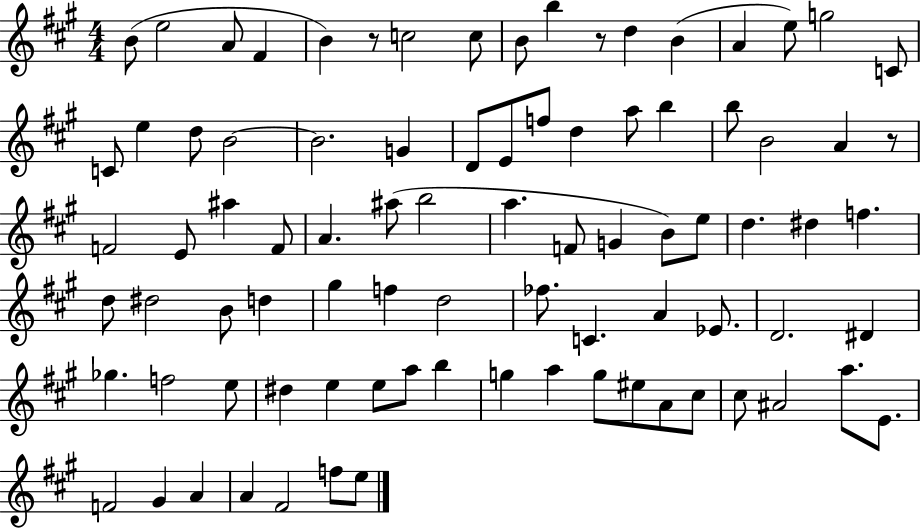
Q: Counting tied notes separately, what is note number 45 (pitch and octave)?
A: F5